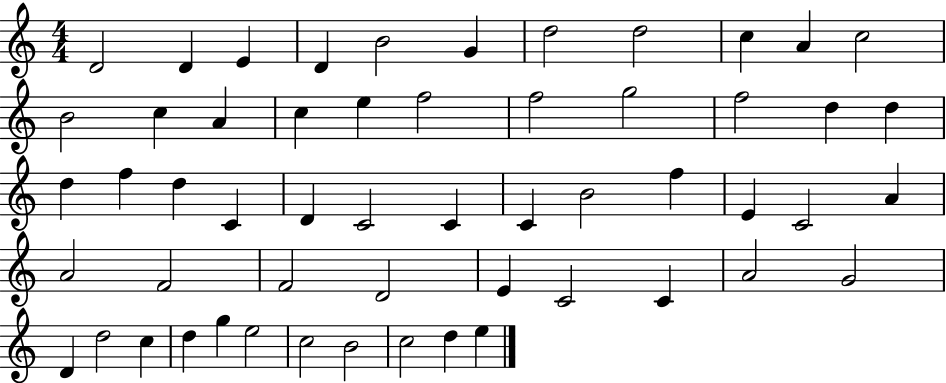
{
  \clef treble
  \numericTimeSignature
  \time 4/4
  \key c \major
  d'2 d'4 e'4 | d'4 b'2 g'4 | d''2 d''2 | c''4 a'4 c''2 | \break b'2 c''4 a'4 | c''4 e''4 f''2 | f''2 g''2 | f''2 d''4 d''4 | \break d''4 f''4 d''4 c'4 | d'4 c'2 c'4 | c'4 b'2 f''4 | e'4 c'2 a'4 | \break a'2 f'2 | f'2 d'2 | e'4 c'2 c'4 | a'2 g'2 | \break d'4 d''2 c''4 | d''4 g''4 e''2 | c''2 b'2 | c''2 d''4 e''4 | \break \bar "|."
}